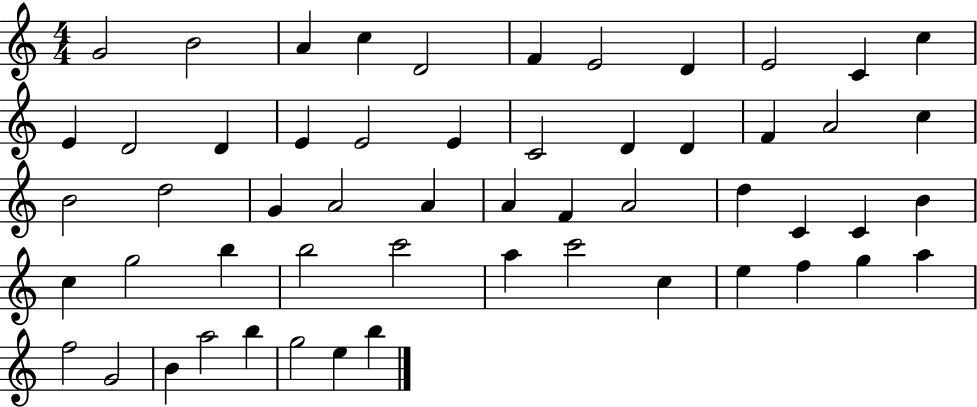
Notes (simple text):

G4/h B4/h A4/q C5/q D4/h F4/q E4/h D4/q E4/h C4/q C5/q E4/q D4/h D4/q E4/q E4/h E4/q C4/h D4/q D4/q F4/q A4/h C5/q B4/h D5/h G4/q A4/h A4/q A4/q F4/q A4/h D5/q C4/q C4/q B4/q C5/q G5/h B5/q B5/h C6/h A5/q C6/h C5/q E5/q F5/q G5/q A5/q F5/h G4/h B4/q A5/h B5/q G5/h E5/q B5/q